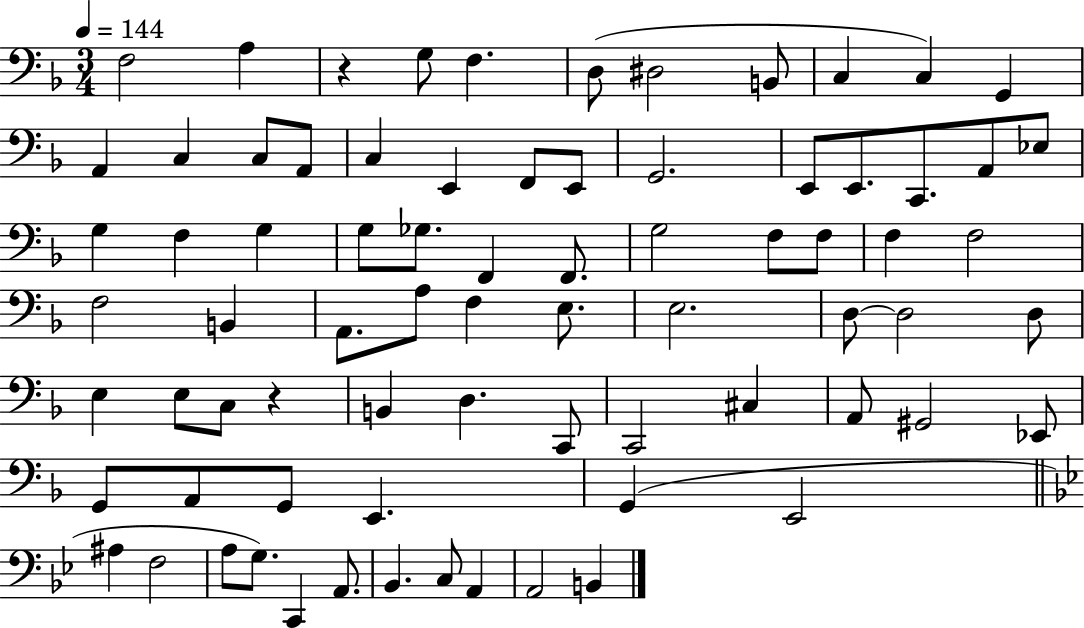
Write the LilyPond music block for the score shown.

{
  \clef bass
  \numericTimeSignature
  \time 3/4
  \key f \major
  \tempo 4 = 144
  f2 a4 | r4 g8 f4. | d8( dis2 b,8 | c4 c4) g,4 | \break a,4 c4 c8 a,8 | c4 e,4 f,8 e,8 | g,2. | e,8 e,8. c,8. a,8 ees8 | \break g4 f4 g4 | g8 ges8. f,4 f,8. | g2 f8 f8 | f4 f2 | \break f2 b,4 | a,8. a8 f4 e8. | e2. | d8~ d2 d8 | \break e4 e8 c8 r4 | b,4 d4. c,8 | c,2 cis4 | a,8 gis,2 ees,8 | \break g,8 a,8 g,8 e,4. | g,4( e,2 | \bar "||" \break \key g \minor ais4 f2 | a8 g8.) c,4 a,8. | bes,4. c8 a,4 | a,2 b,4 | \break \bar "|."
}